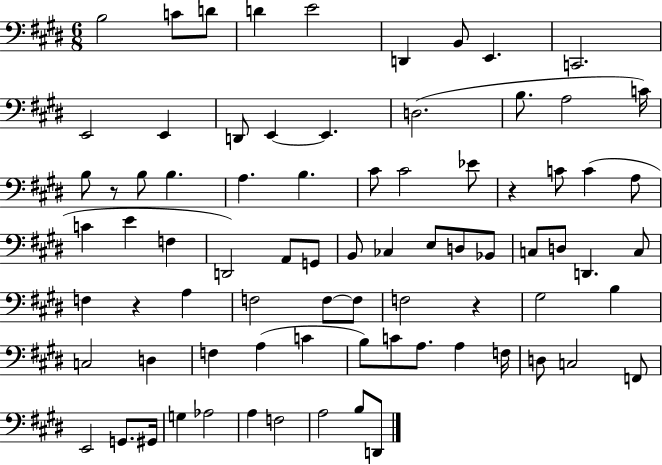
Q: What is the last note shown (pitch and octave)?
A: D2